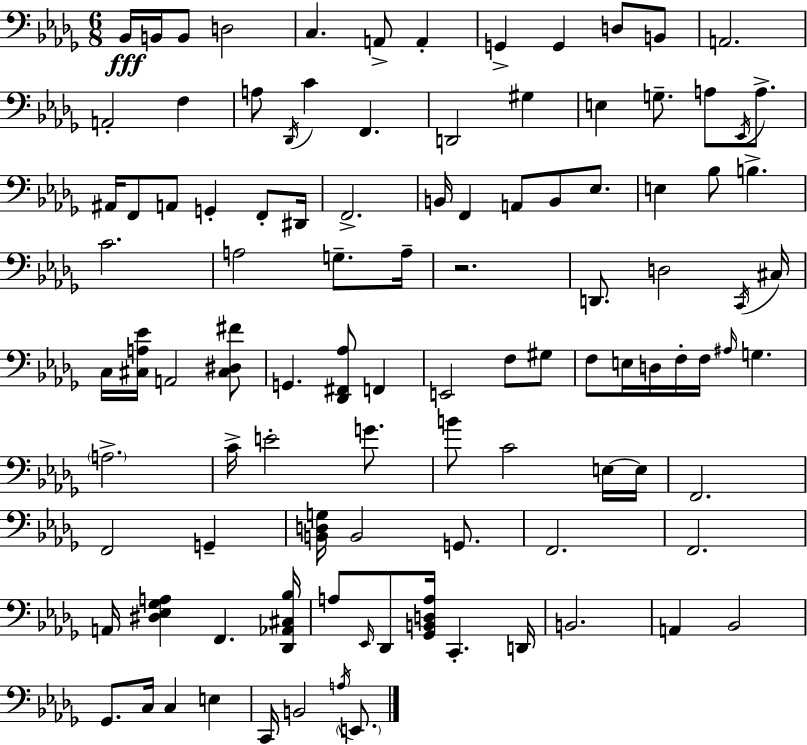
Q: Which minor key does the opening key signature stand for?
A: Bb minor